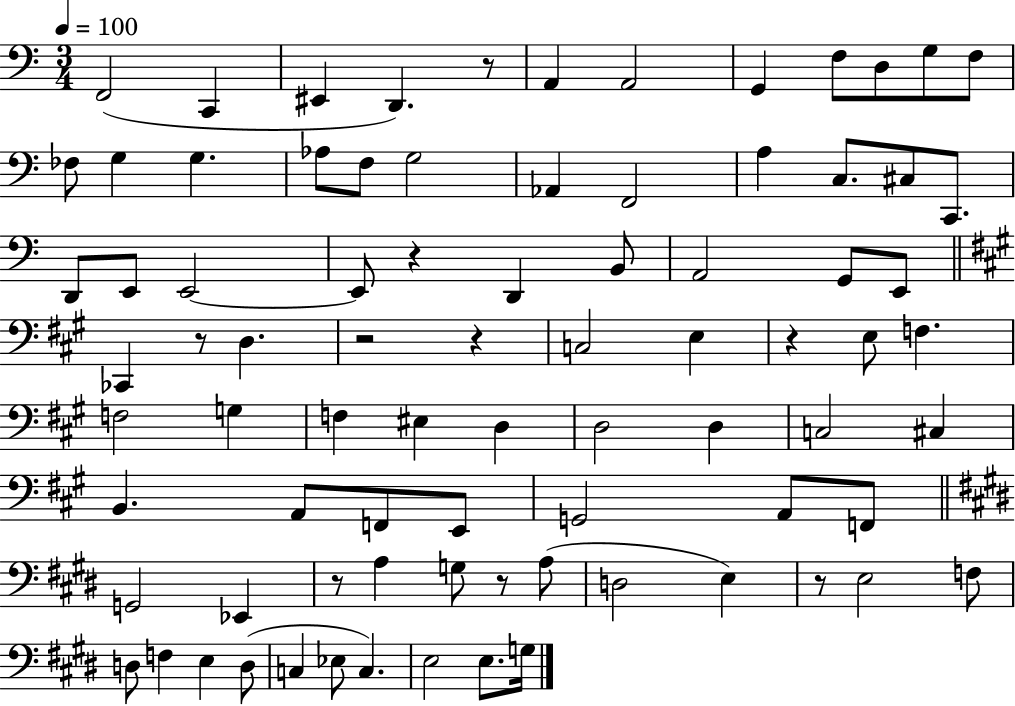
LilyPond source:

{
  \clef bass
  \numericTimeSignature
  \time 3/4
  \key c \major
  \tempo 4 = 100
  f,2( c,4 | eis,4 d,4.) r8 | a,4 a,2 | g,4 f8 d8 g8 f8 | \break fes8 g4 g4. | aes8 f8 g2 | aes,4 f,2 | a4 c8. cis8 c,8. | \break d,8 e,8 e,2~ | e,8 r4 d,4 b,8 | a,2 g,8 e,8 | \bar "||" \break \key a \major ces,4 r8 d4. | r2 r4 | c2 e4 | r4 e8 f4. | \break f2 g4 | f4 eis4 d4 | d2 d4 | c2 cis4 | \break b,4. a,8 f,8 e,8 | g,2 a,8 f,8 | \bar "||" \break \key e \major g,2 ees,4 | r8 a4 g8 r8 a8( | d2 e4) | r8 e2 f8 | \break d8 f4 e4 d8( | c4 ees8 c4.) | e2 e8. g16 | \bar "|."
}